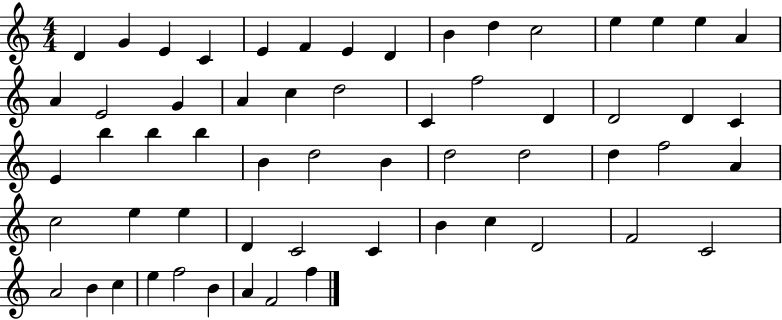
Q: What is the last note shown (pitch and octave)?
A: F5